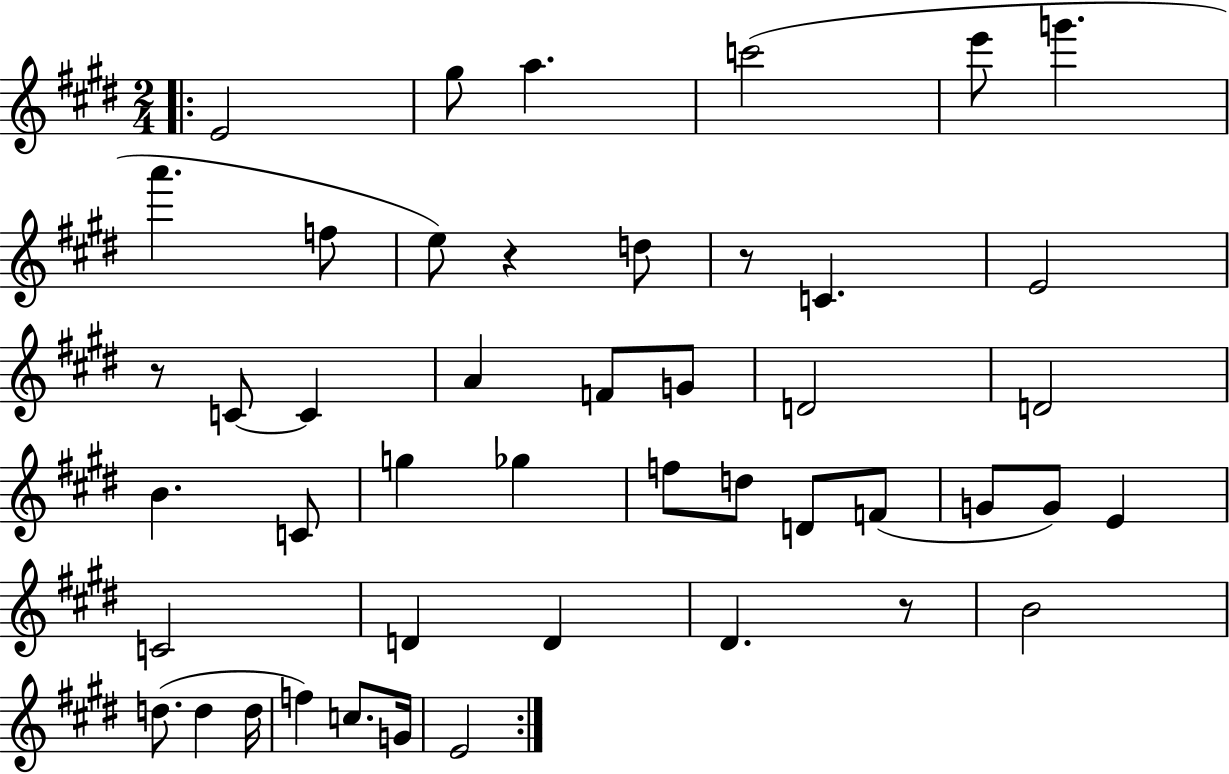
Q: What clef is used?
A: treble